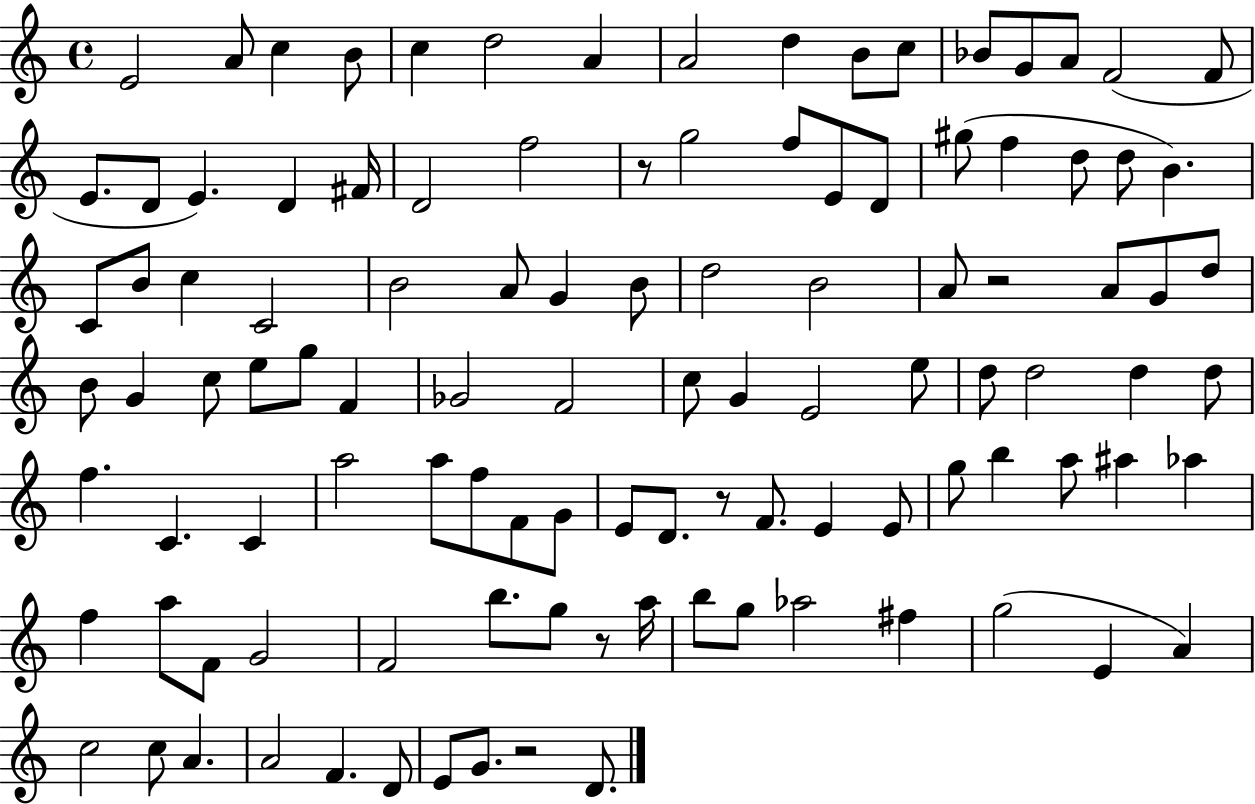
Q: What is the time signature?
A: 4/4